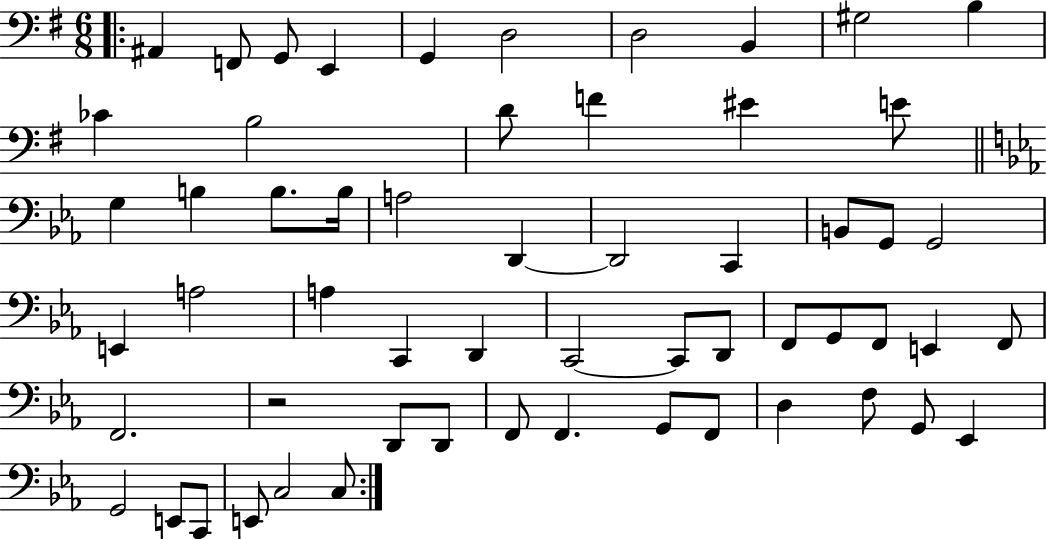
{
  \clef bass
  \numericTimeSignature
  \time 6/8
  \key g \major
  \repeat volta 2 { \bar ".|:" ais,4 f,8 g,8 e,4 | g,4 d2 | d2 b,4 | gis2 b4 | \break ces'4 b2 | d'8 f'4 eis'4 e'8 | \bar "||" \break \key c \minor g4 b4 b8. b16 | a2 d,4~ | d,2 c,4 | b,8 g,8 g,2 | \break e,4 a2 | a4 c,4 d,4 | c,2~ c,8 d,8 | f,8 g,8 f,8 e,4 f,8 | \break f,2. | r2 d,8 d,8 | f,8 f,4. g,8 f,8 | d4 f8 g,8 ees,4 | \break g,2 e,8 c,8 | e,8 c2 c8 | }
}